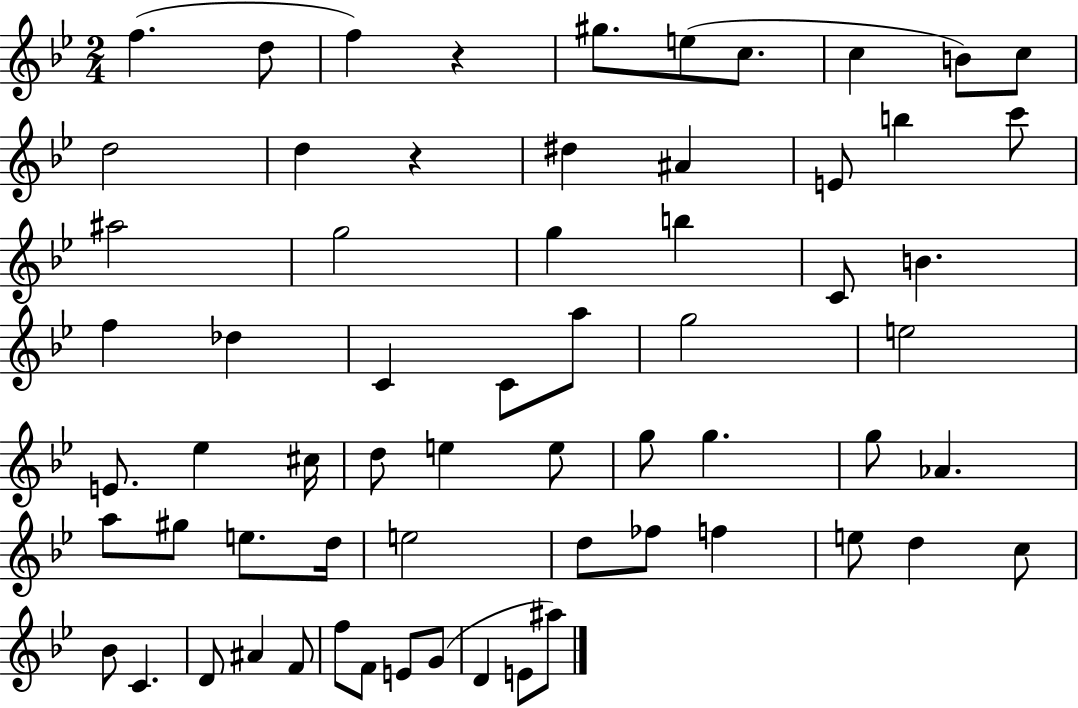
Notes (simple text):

F5/q. D5/e F5/q R/q G#5/e. E5/e C5/e. C5/q B4/e C5/e D5/h D5/q R/q D#5/q A#4/q E4/e B5/q C6/e A#5/h G5/h G5/q B5/q C4/e B4/q. F5/q Db5/q C4/q C4/e A5/e G5/h E5/h E4/e. Eb5/q C#5/s D5/e E5/q E5/e G5/e G5/q. G5/e Ab4/q. A5/e G#5/e E5/e. D5/s E5/h D5/e Fb5/e F5/q E5/e D5/q C5/e Bb4/e C4/q. D4/e A#4/q F4/e F5/e F4/e E4/e G4/e D4/q E4/e A#5/e